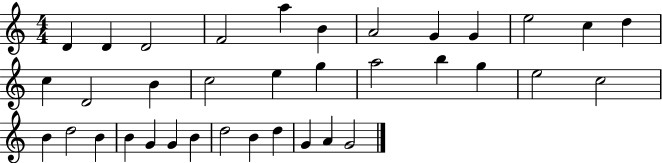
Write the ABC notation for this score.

X:1
T:
M:4/4
L:1/8
K:C
D2 D2 D4 | F4 a2 B2 | A4 G2 G2 | e4 c2 d2 |
c2 D4 B2 | c4 e2 g2 | a4 b2 g2 | e4 c4 |
B2 d4 B2 | B2 G2 G2 B2 | d4 B2 d2 | G2 A2 G4 |]